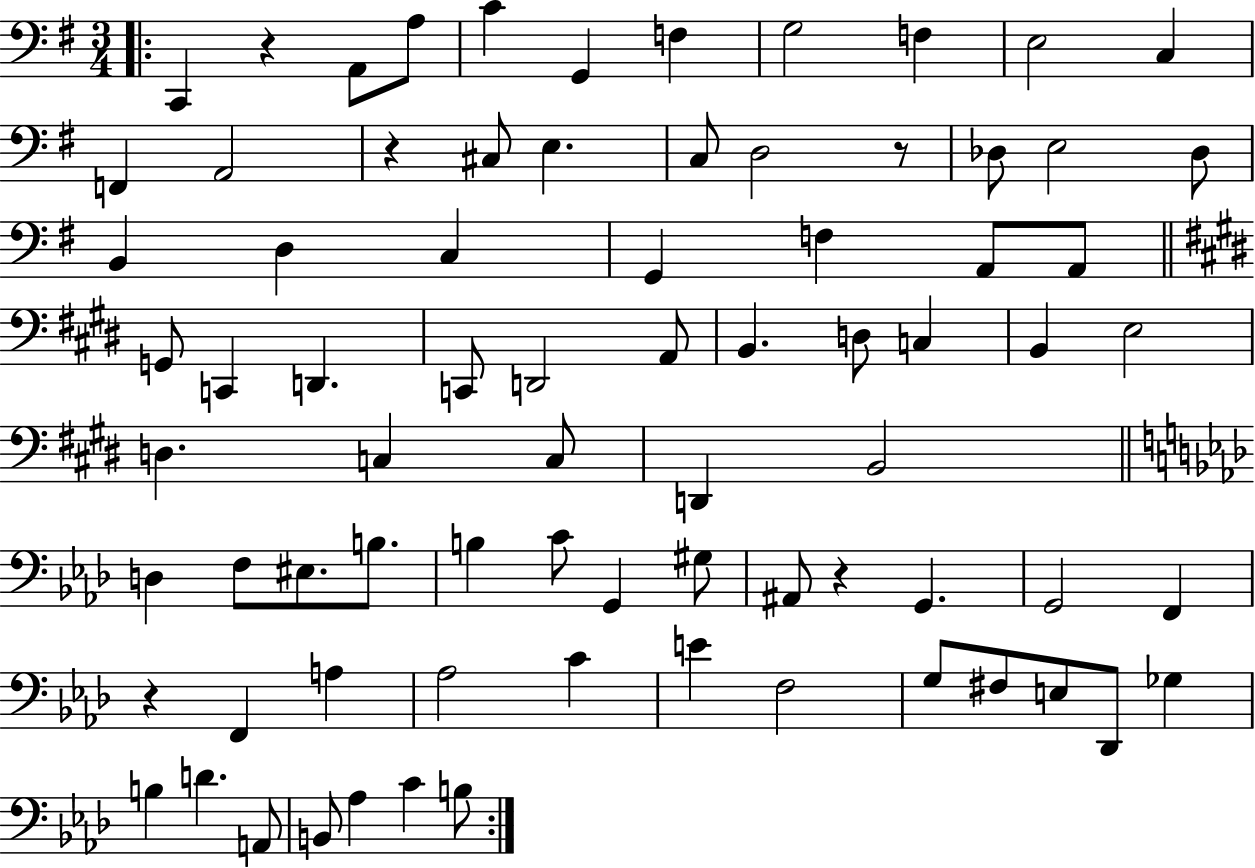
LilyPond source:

{
  \clef bass
  \numericTimeSignature
  \time 3/4
  \key g \major
  \repeat volta 2 { \bar ".|:" c,4 r4 a,8 a8 | c'4 g,4 f4 | g2 f4 | e2 c4 | \break f,4 a,2 | r4 cis8 e4. | c8 d2 r8 | des8 e2 des8 | \break b,4 d4 c4 | g,4 f4 a,8 a,8 | \bar "||" \break \key e \major g,8 c,4 d,4. | c,8 d,2 a,8 | b,4. d8 c4 | b,4 e2 | \break d4. c4 c8 | d,4 b,2 | \bar "||" \break \key aes \major d4 f8 eis8. b8. | b4 c'8 g,4 gis8 | ais,8 r4 g,4. | g,2 f,4 | \break r4 f,4 a4 | aes2 c'4 | e'4 f2 | g8 fis8 e8 des,8 ges4 | \break b4 d'4. a,8 | b,8 aes4 c'4 b8 | }
}